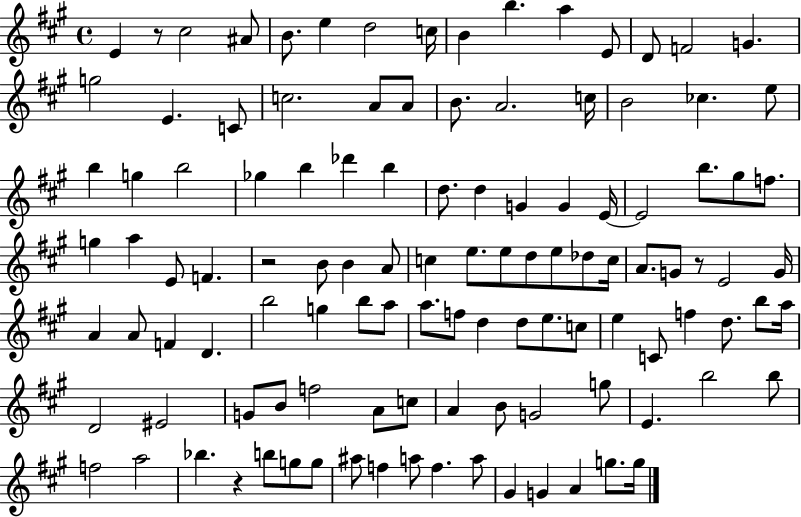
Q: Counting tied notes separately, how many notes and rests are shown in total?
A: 114